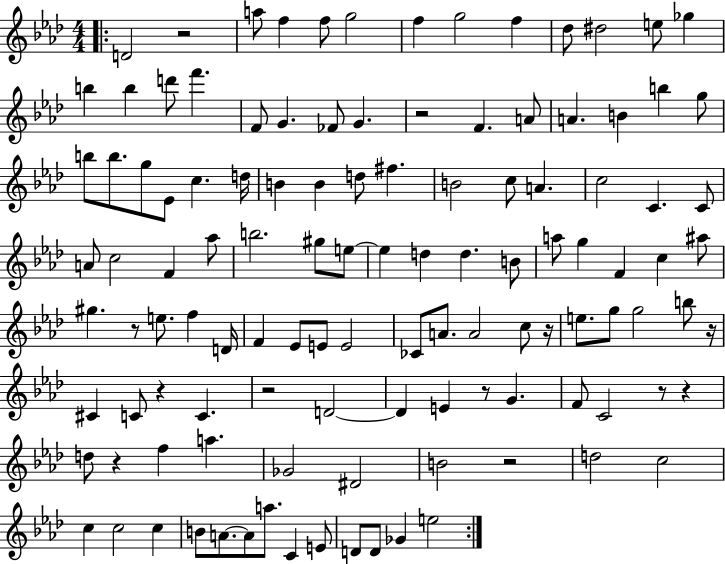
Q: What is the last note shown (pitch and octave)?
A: E5